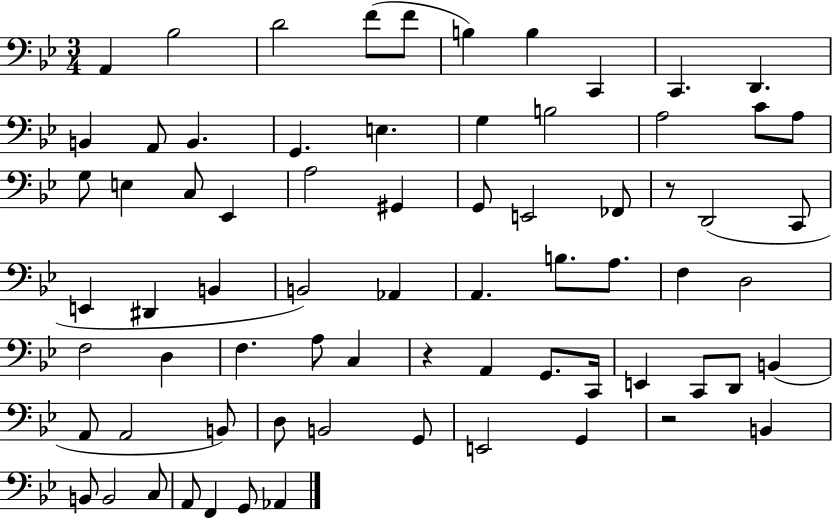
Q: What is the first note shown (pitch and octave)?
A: A2